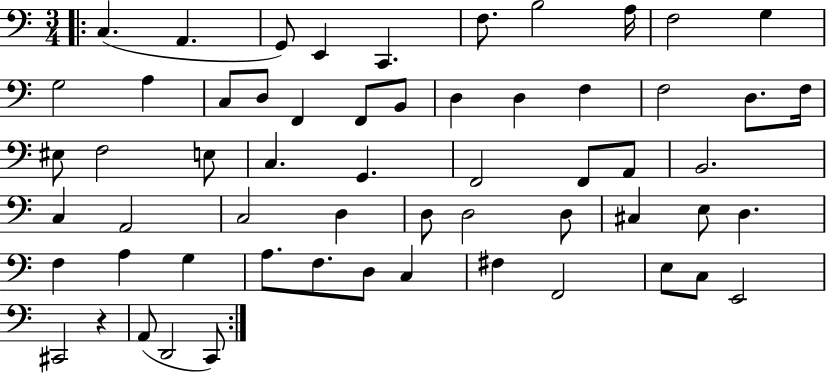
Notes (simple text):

C3/q. A2/q. G2/e E2/q C2/q. F3/e. B3/h A3/s F3/h G3/q G3/h A3/q C3/e D3/e F2/q F2/e B2/e D3/q D3/q F3/q F3/h D3/e. F3/s E#3/e F3/h E3/e C3/q. G2/q. F2/h F2/e A2/e B2/h. C3/q A2/h C3/h D3/q D3/e D3/h D3/e C#3/q E3/e D3/q. F3/q A3/q G3/q A3/e. F3/e. D3/e C3/q F#3/q F2/h E3/e C3/e E2/h C#2/h R/q A2/e D2/h C2/e